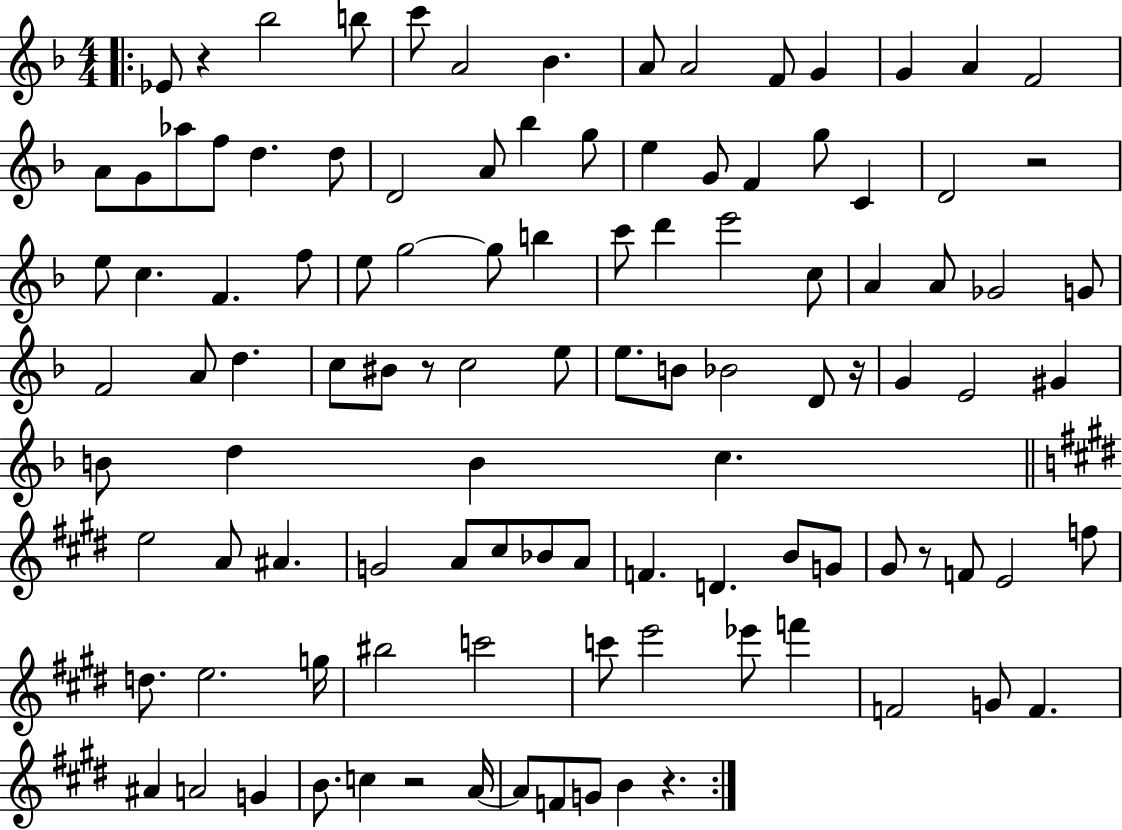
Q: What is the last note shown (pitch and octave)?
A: B4